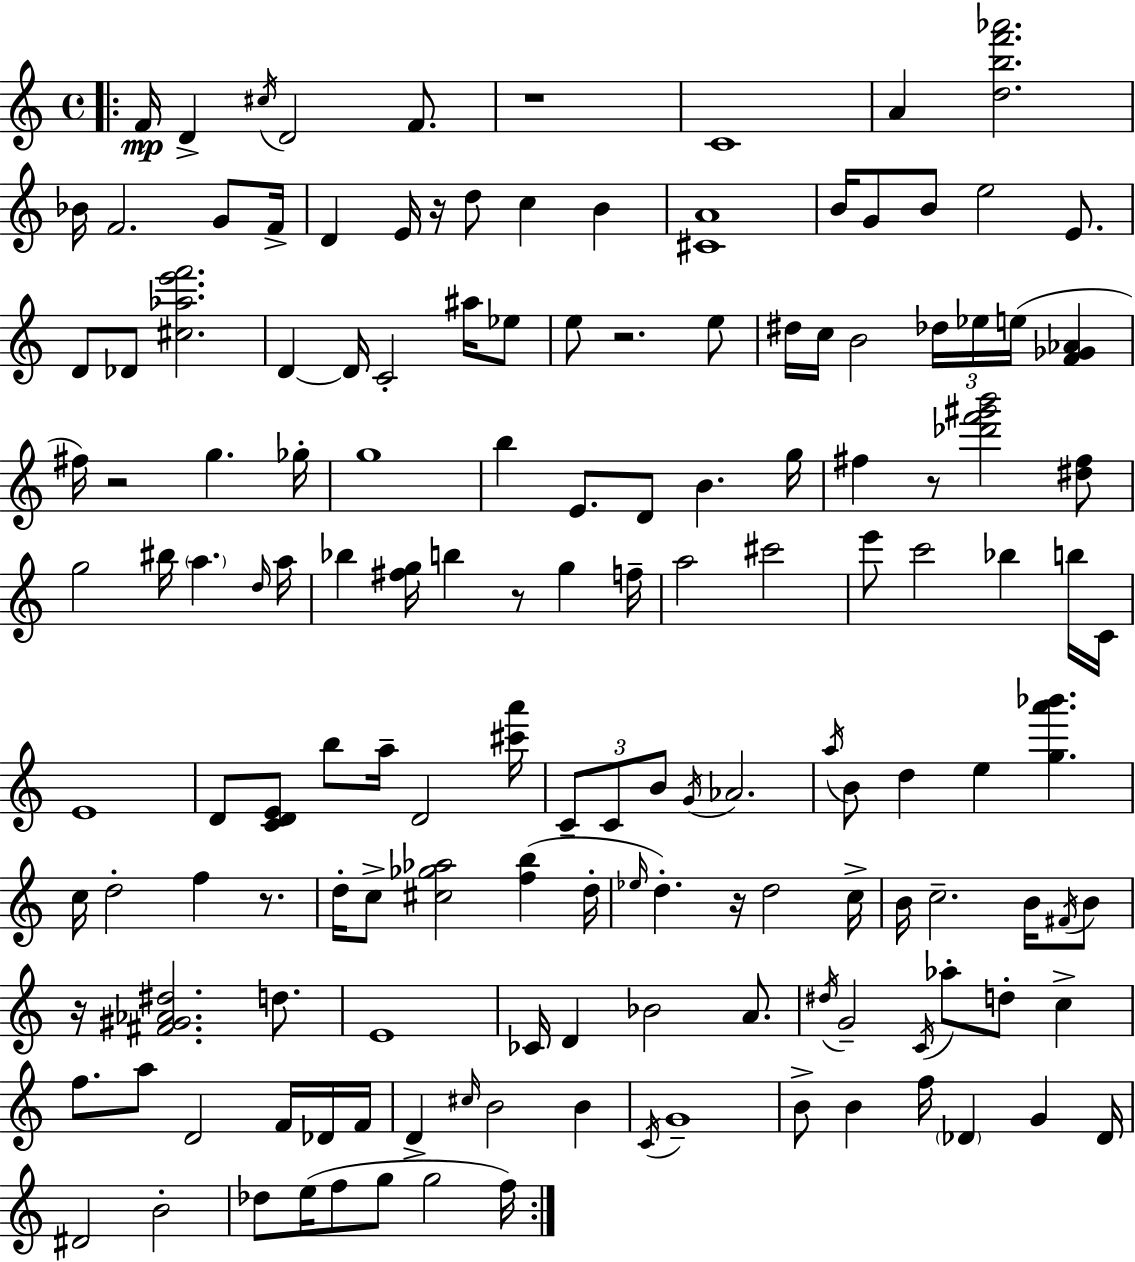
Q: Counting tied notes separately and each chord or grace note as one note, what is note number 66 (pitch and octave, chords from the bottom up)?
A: C6